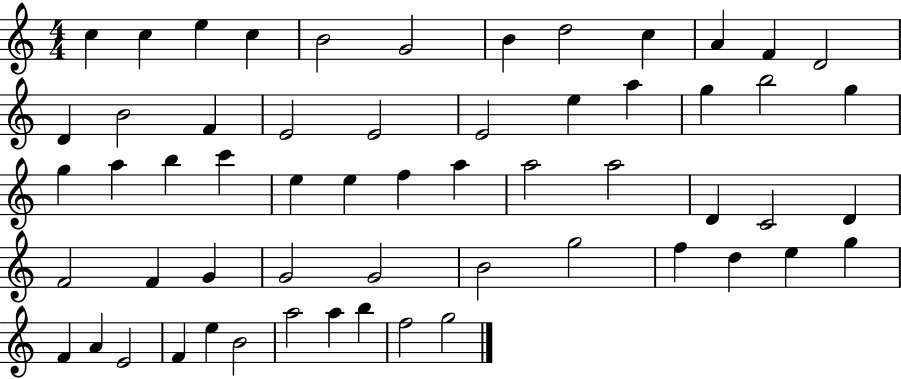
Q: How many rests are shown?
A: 0